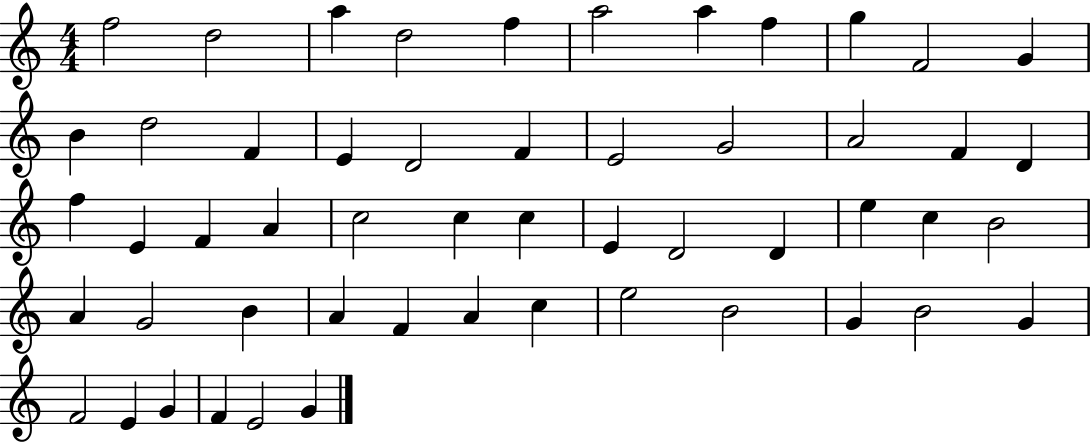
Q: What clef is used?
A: treble